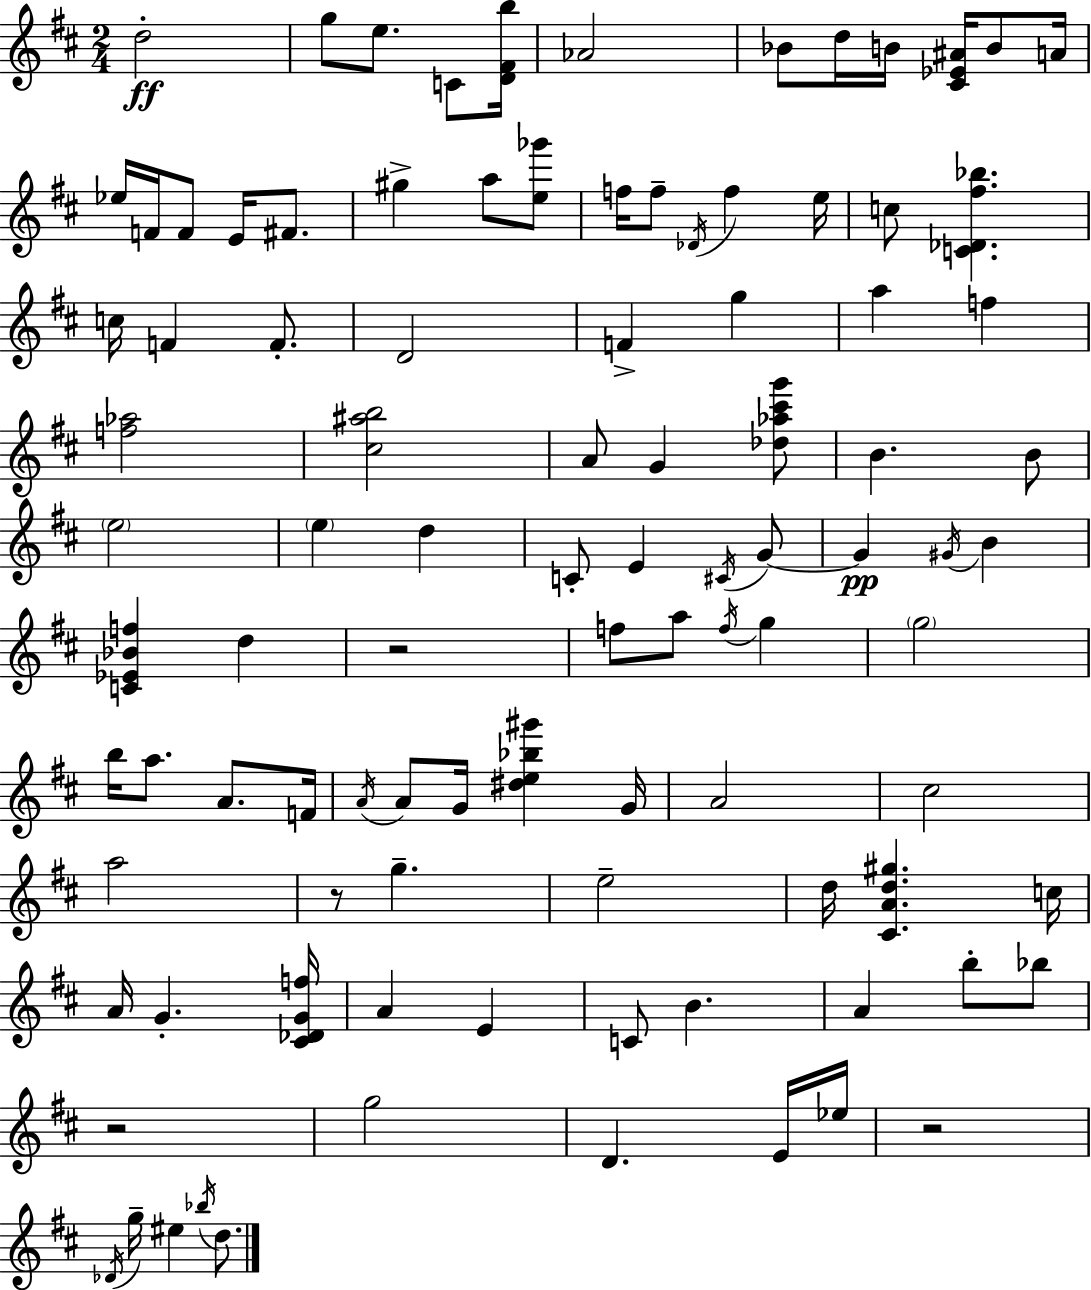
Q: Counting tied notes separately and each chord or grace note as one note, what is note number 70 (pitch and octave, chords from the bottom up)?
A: C#5